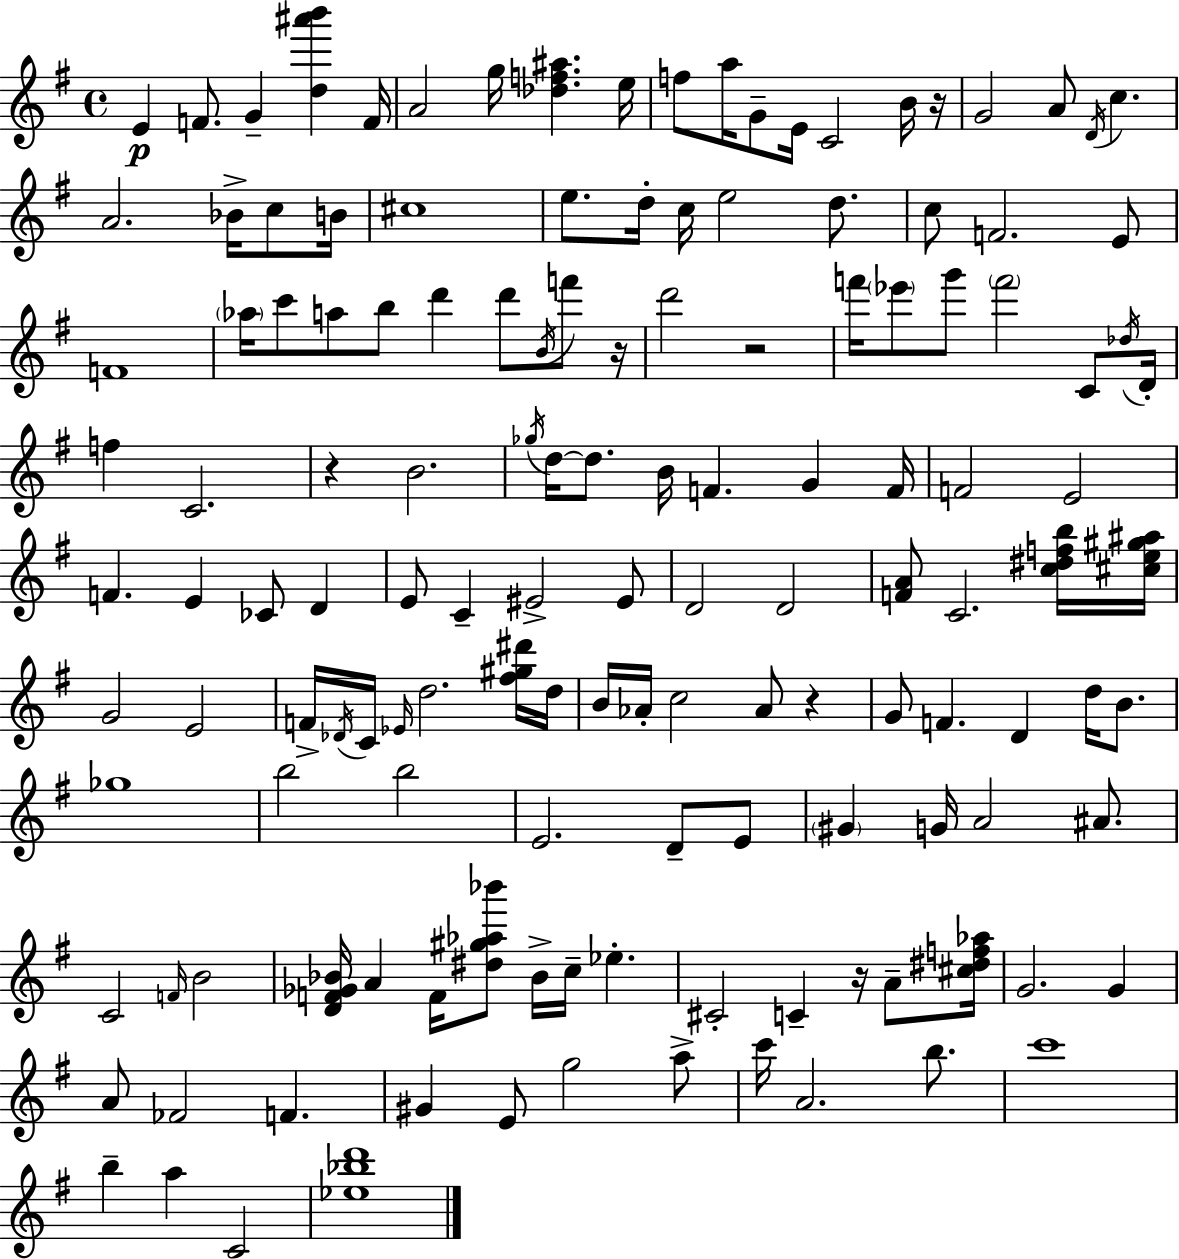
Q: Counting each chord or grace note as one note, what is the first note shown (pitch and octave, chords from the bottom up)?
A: E4